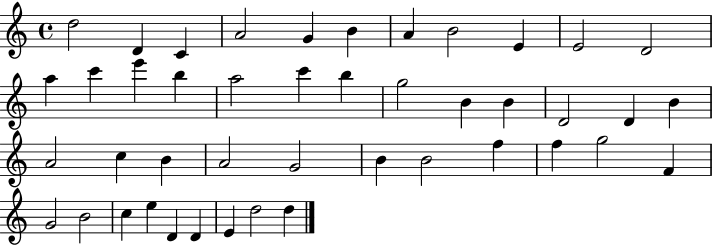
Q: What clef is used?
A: treble